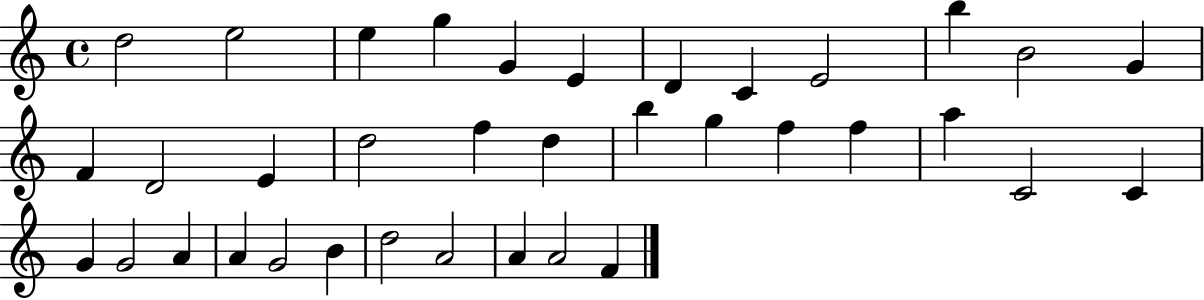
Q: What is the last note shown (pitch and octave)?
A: F4